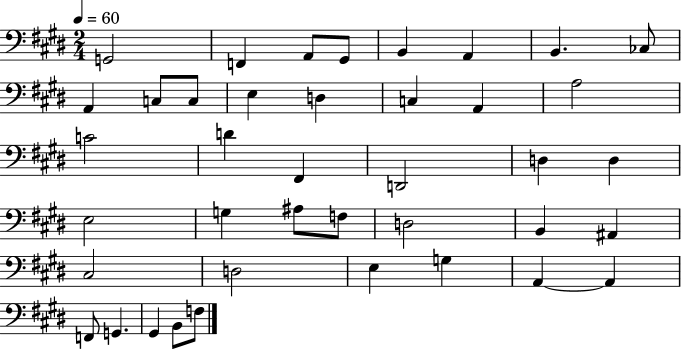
{
  \clef bass
  \numericTimeSignature
  \time 2/4
  \key e \major
  \tempo 4 = 60
  g,2 | f,4 a,8 gis,8 | b,4 a,4 | b,4. ces8 | \break a,4 c8 c8 | e4 d4 | c4 a,4 | a2 | \break c'2 | d'4 fis,4 | d,2 | d4 d4 | \break e2 | g4 ais8 f8 | d2 | b,4 ais,4 | \break cis2 | d2 | e4 g4 | a,4~ a,4 | \break f,8 g,4. | gis,4 b,8 f8 | \bar "|."
}